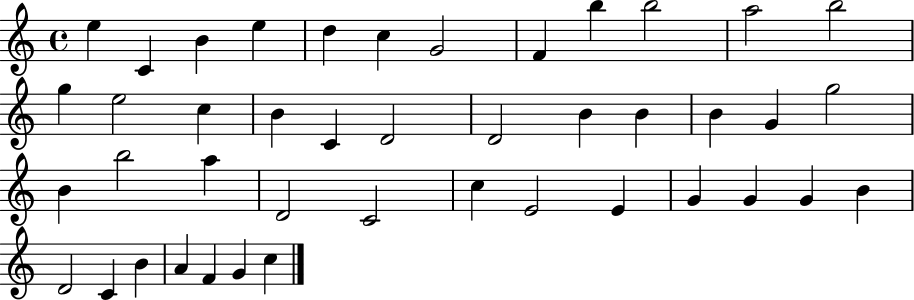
E5/q C4/q B4/q E5/q D5/q C5/q G4/h F4/q B5/q B5/h A5/h B5/h G5/q E5/h C5/q B4/q C4/q D4/h D4/h B4/q B4/q B4/q G4/q G5/h B4/q B5/h A5/q D4/h C4/h C5/q E4/h E4/q G4/q G4/q G4/q B4/q D4/h C4/q B4/q A4/q F4/q G4/q C5/q